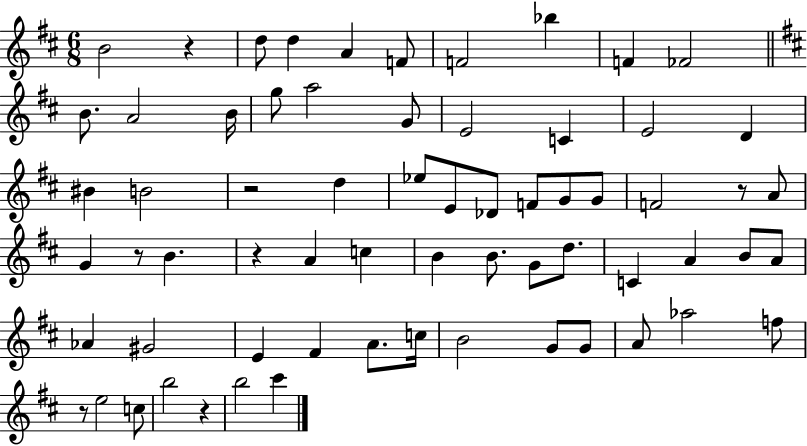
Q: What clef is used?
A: treble